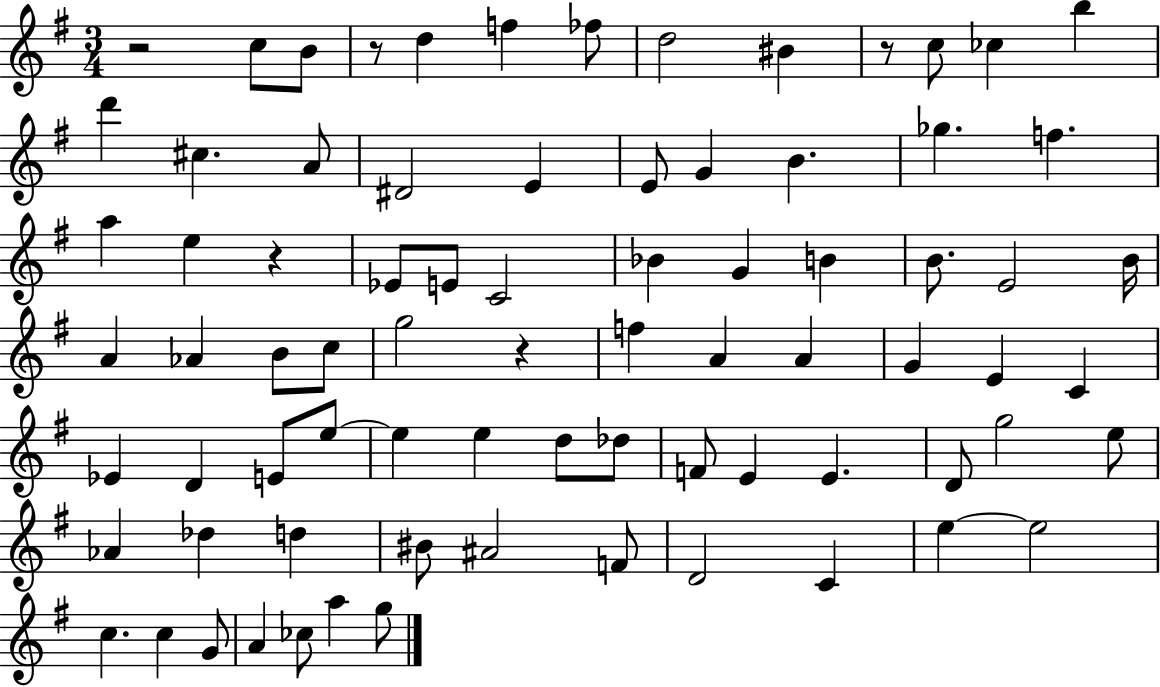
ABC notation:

X:1
T:
M:3/4
L:1/8
K:G
z4 c B | z d2 =f2 _f | d4 ^B2 | z c _c2 b2 |
d'2 ^c3 A | ^D4 E2 | E G2 B3 | _g3 =f3 |
a2 e2 z2 | _E =E C4 | _B2 G2 =B2 | B3/2 E4 B/2 |
A2 _A2 B c | g4 z2 | =f2 A2 A2 | G2 E2 C2 |
_E2 D2 =E =e- | e2 e2 d _d | =F E2 E3 | D g4 e |
_A2 _d2 =d2 | ^B ^A4 =F | D4 C2 | e2- e4 |
c3 c2 G | A2 _c a2 g |]